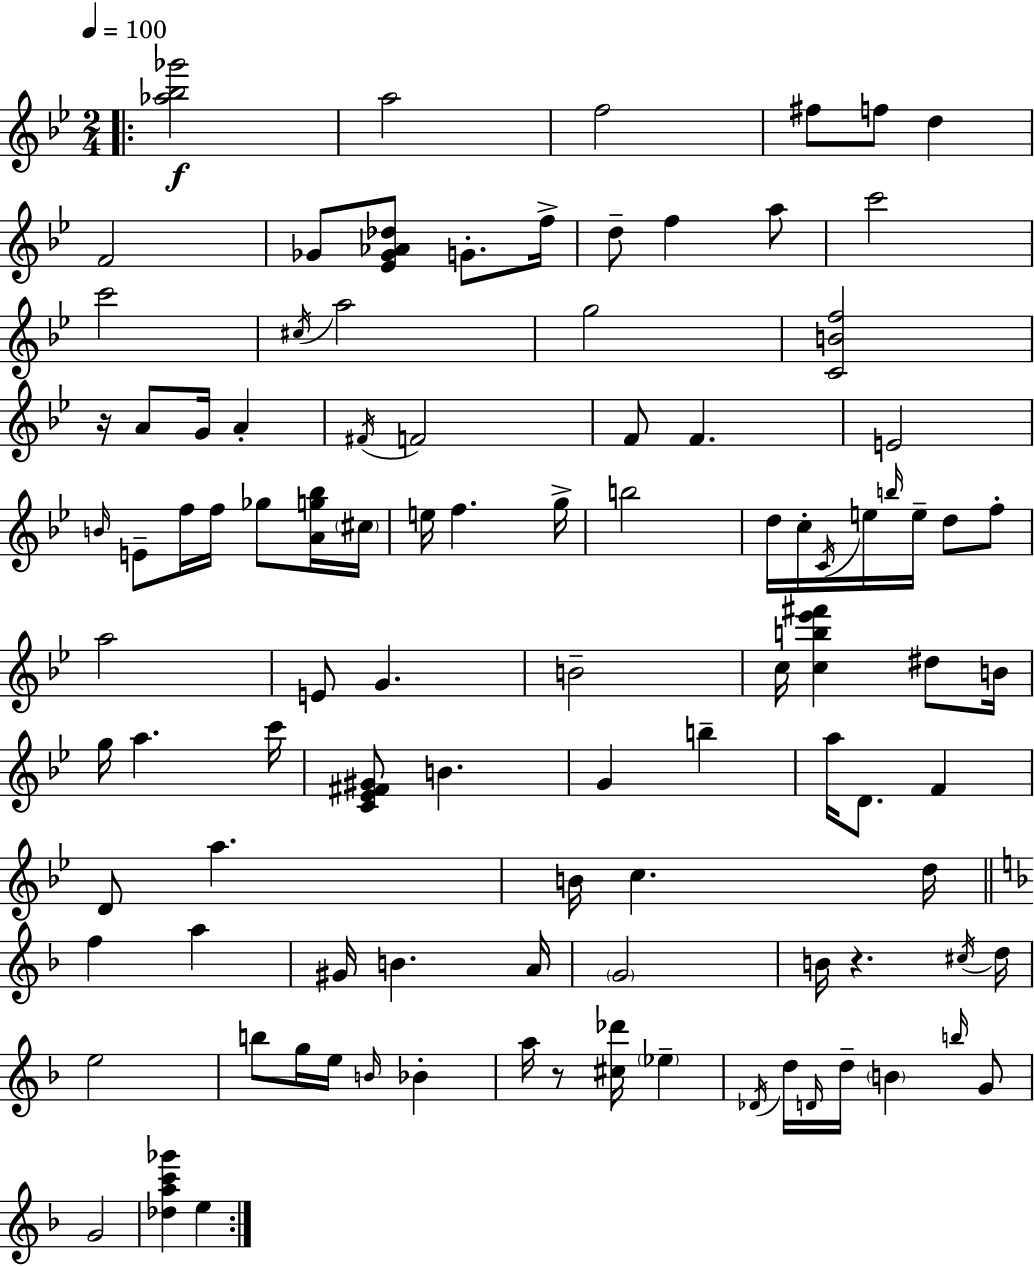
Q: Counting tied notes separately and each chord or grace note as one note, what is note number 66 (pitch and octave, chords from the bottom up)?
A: D4